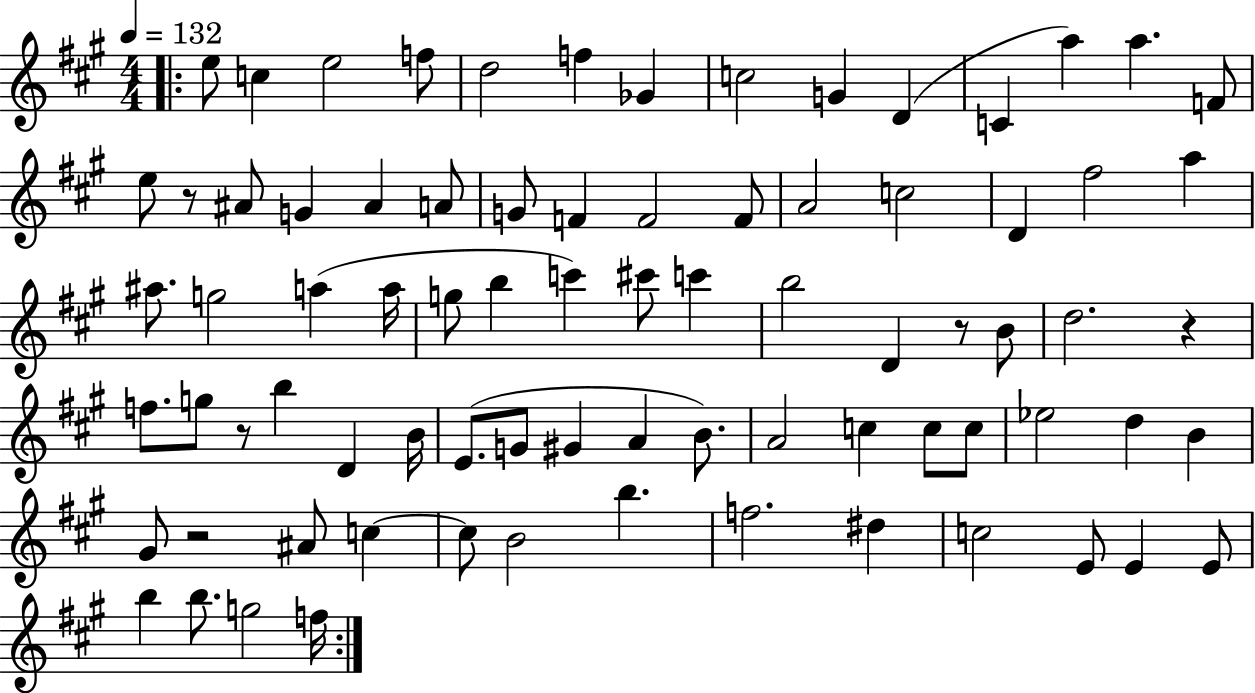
X:1
T:
M:4/4
L:1/8
Q:1/4=132
K:A
|: e =c2 e4 =f | d4 =f2 _G2 | =c4 =G2 (D2 | =C2 a2) a3 =F |
e z ^A =G2 ^A2 =A | =G =F2 =F4 =F | A4 =c4 | D2 f4 a2 |
^a3/2 =g4 (=a2 =a/2 | =g b2 =c'2) ^c' =c'2 | b4 D2 z B | d6 z2 |
=f3/2 =g z b2 D2 B/2 | (E3/2 =G ^G2 A2 B3/2) | A4 =c2 =c =c | _e4 d2 B2 |
G z4 ^A =c2- | =c B4 b3 | =f6 ^d2 | =c4 E E2 E |
b2 b3/2 =g4 =f/2 :|